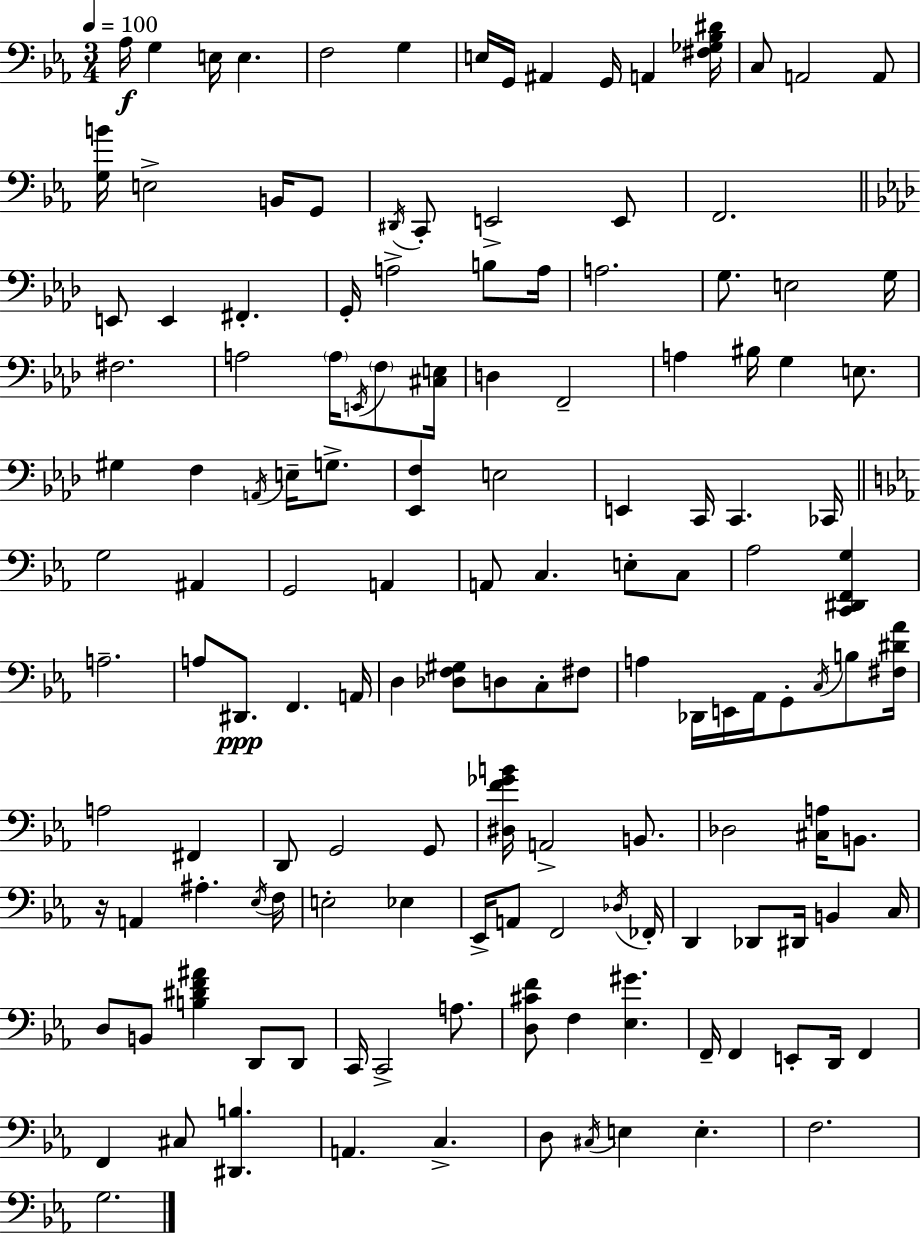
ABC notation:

X:1
T:
M:3/4
L:1/8
Q:1/4=100
K:Cm clef=bass
!f!A,/2 G,2 =E,/2 =E,3 | F,4 G,2 | =E,/2 G,,/2 ^A,,2 G,,/2 =A,,2 [^F,_G,B,^D]/2 | C, =A,,4 =A,, |
[G,=B]/2 !accent!=E,4 =B,,/2 G,, | {/^D,,/2} .C,, !accent!=E,,4 =E,, | F,,6 ||
K:Fm clef=bass
=E,, =E,,2 .^F,,3 | .G,,/2 !accent!=A,4 =B, =A,/2 | =A,6 | G,3/2 =E,4 G,/2 |
^F,6 | =A,4 =A,/2 {/=E,,/2} F, [^C,=E,]/2 | =D,2 !tenuto!F,,4 | =A,2 ^B,/2 G,2 =E,3/2 |
^G,2 F,2 {/=A,,/2} !tenuto!=E,/2 !accent!=G,3/2 | [E,,F,]2 =E,4 | =E,,2 C,,/2 C,,3 _C,,/2 ||
K:Eb clef=bass
G,4 ^A,,2 | G,,4 =A,,2 | =A,, C,3 .=E, C, | A,4 [C,,^D,,F,,G,]2 |
!tenuto!=A,6 | =A, !ppp!^D,,3/2 F,,3 =A,,/2 | D,2 [_D,F,^G,] =D, .C, ^F, | =A,2 _D,,/2 =E,,/2 _A,,/2 .G,, {/C,/2} =B, [^F,^D_A]/2 |
=A,4 ^F,,2 | D,, G,,4 G,, | [^D,F_G=B]/2 !accent!=A,,4 =B,,3/2 | _D,4 [^C,=A,]/2 =B,,3/2 |
z/2 =A,,2 .^A,3 {/E,/2} F,/2 | .=E,4 _E,2 | !accent!E,,/2 =A,, F,,4 {/_D,/2} ._F,,/2 | D,,2 _D,, ^D,,/2 =B,,2 C,/2 |
D, =B,, [=B,^DF^A]2 =D,, =D,, | C,,/2 !accent!C,,4 =A,3/2 | [D,^CF] F,2 [E,^G]3 | !tenuto!F,,/2 F,,2 .=E,, D,,/2 F,,2 |
F,,2 ^C, [^D,,=B,]3 | =A,,3 !accent!C,3 | D, {/^C,/2} =E,2 .=E,3 | F,6 |
G,6 |]